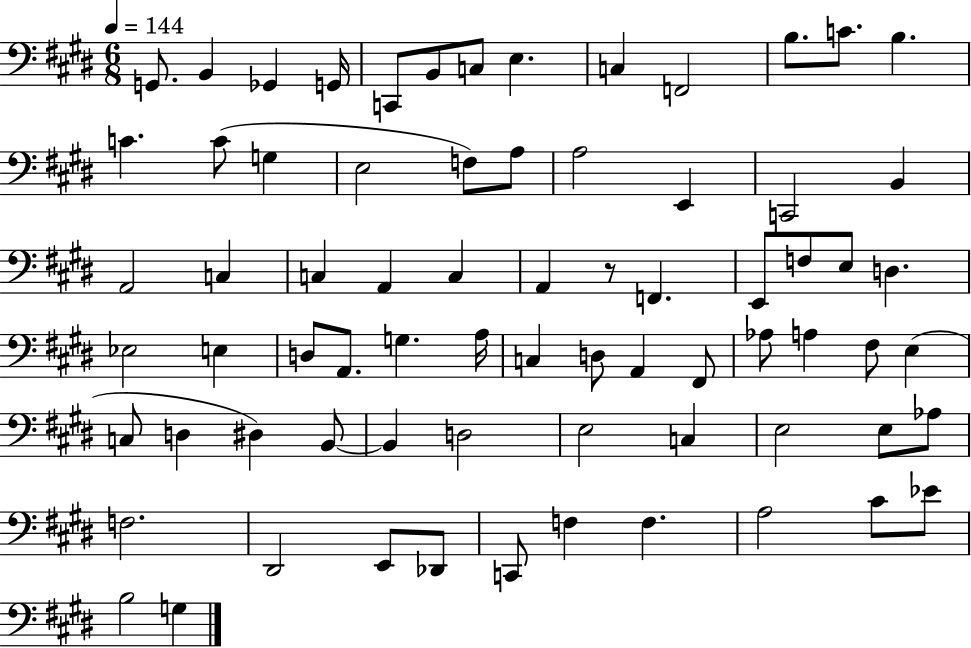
G2/e. B2/q Gb2/q G2/s C2/e B2/e C3/e E3/q. C3/q F2/h B3/e. C4/e. B3/q. C4/q. C4/e G3/q E3/h F3/e A3/e A3/h E2/q C2/h B2/q A2/h C3/q C3/q A2/q C3/q A2/q R/e F2/q. E2/e F3/e E3/e D3/q. Eb3/h E3/q D3/e A2/e. G3/q. A3/s C3/q D3/e A2/q F#2/e Ab3/e A3/q F#3/e E3/q C3/e D3/q D#3/q B2/e B2/q D3/h E3/h C3/q E3/h E3/e Ab3/e F3/h. D#2/h E2/e Db2/e C2/e F3/q F3/q. A3/h C#4/e Eb4/e B3/h G3/q